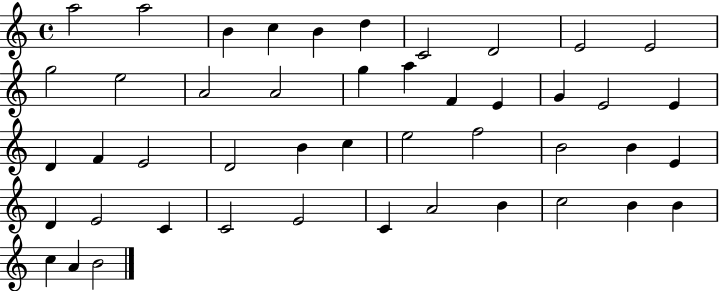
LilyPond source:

{
  \clef treble
  \time 4/4
  \defaultTimeSignature
  \key c \major
  a''2 a''2 | b'4 c''4 b'4 d''4 | c'2 d'2 | e'2 e'2 | \break g''2 e''2 | a'2 a'2 | g''4 a''4 f'4 e'4 | g'4 e'2 e'4 | \break d'4 f'4 e'2 | d'2 b'4 c''4 | e''2 f''2 | b'2 b'4 e'4 | \break d'4 e'2 c'4 | c'2 e'2 | c'4 a'2 b'4 | c''2 b'4 b'4 | \break c''4 a'4 b'2 | \bar "|."
}